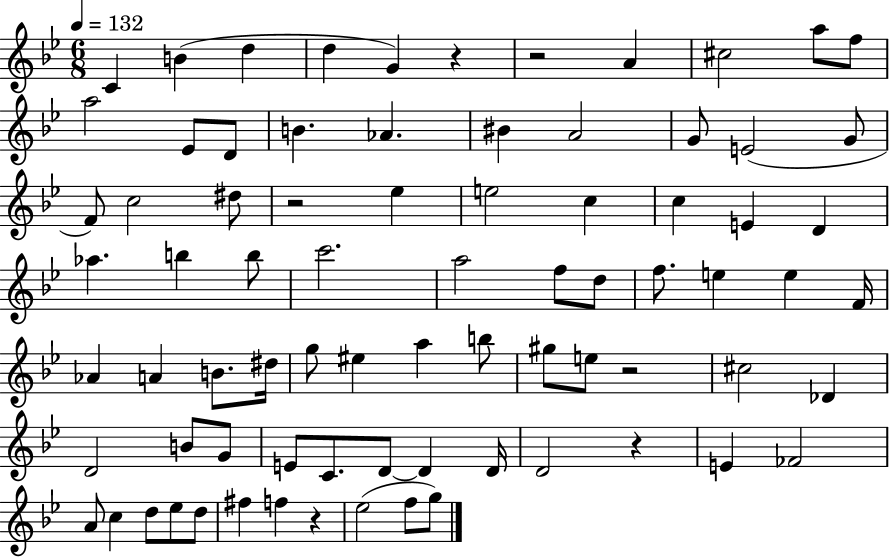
{
  \clef treble
  \numericTimeSignature
  \time 6/8
  \key bes \major
  \tempo 4 = 132
  c'4 b'4( d''4 | d''4 g'4) r4 | r2 a'4 | cis''2 a''8 f''8 | \break a''2 ees'8 d'8 | b'4. aes'4. | bis'4 a'2 | g'8 e'2( g'8 | \break f'8) c''2 dis''8 | r2 ees''4 | e''2 c''4 | c''4 e'4 d'4 | \break aes''4. b''4 b''8 | c'''2. | a''2 f''8 d''8 | f''8. e''4 e''4 f'16 | \break aes'4 a'4 b'8. dis''16 | g''8 eis''4 a''4 b''8 | gis''8 e''8 r2 | cis''2 des'4 | \break d'2 b'8 g'8 | e'8 c'8. d'8~ d'4 d'16 | d'2 r4 | e'4 fes'2 | \break a'8 c''4 d''8 ees''8 d''8 | fis''4 f''4 r4 | ees''2( f''8 g''8) | \bar "|."
}